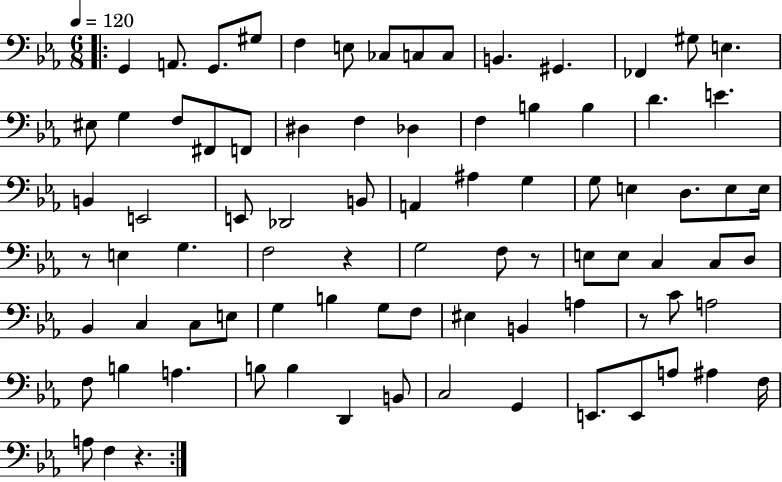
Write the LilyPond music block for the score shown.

{
  \clef bass
  \numericTimeSignature
  \time 6/8
  \key ees \major
  \tempo 4 = 120
  \repeat volta 2 { \bar ".|:" g,4 a,8. g,8. gis8 | f4 e8 ces8 c8 c8 | b,4. gis,4. | fes,4 gis8 e4. | \break eis8 g4 f8 fis,8 f,8 | dis4 f4 des4 | f4 b4 b4 | d'4. e'4. | \break b,4 e,2 | e,8 des,2 b,8 | a,4 ais4 g4 | g8 e4 d8. e8 e16 | \break r8 e4 g4. | f2 r4 | g2 f8 r8 | e8 e8 c4 c8 d8 | \break bes,4 c4 c8 e8 | g4 b4 g8 f8 | eis4 b,4 a4 | r8 c'8 a2 | \break f8 b4 a4. | b8 b4 d,4 b,8 | c2 g,4 | e,8. e,8 a8 ais4 f16 | \break a8 f4 r4. | }
}